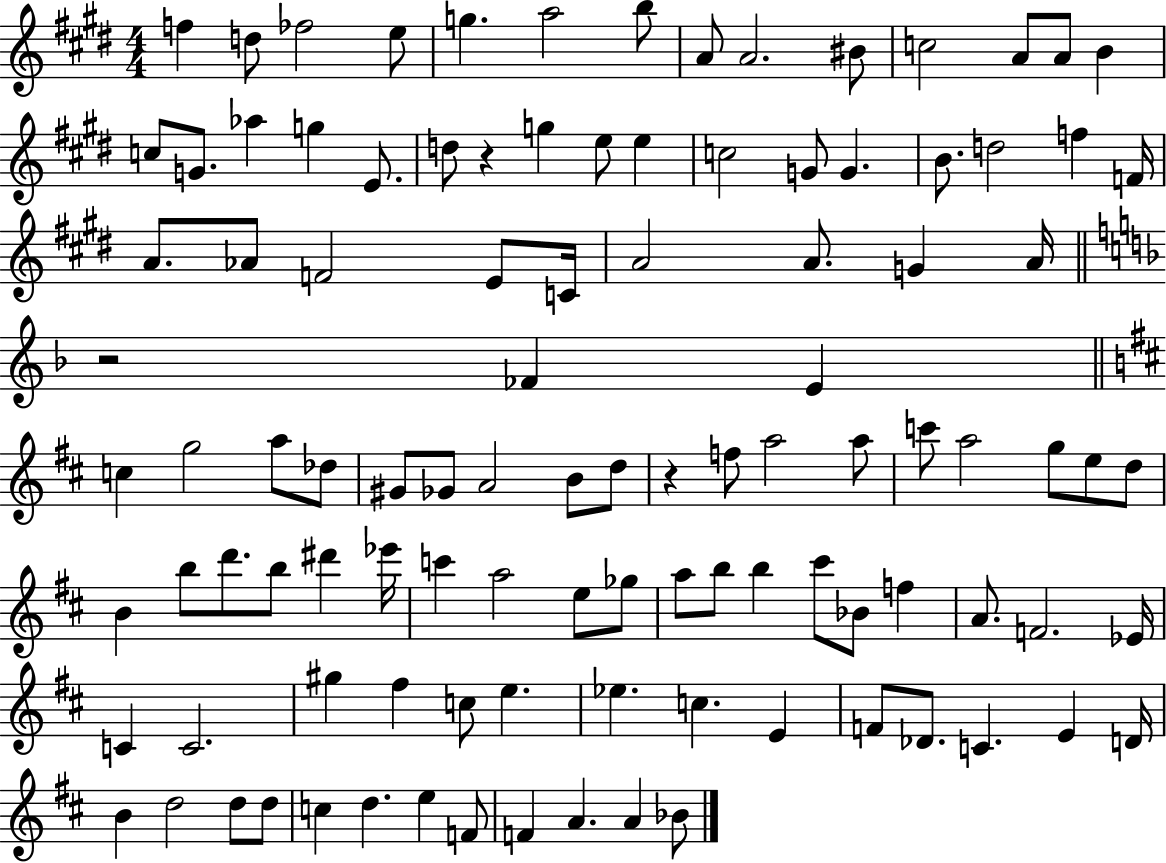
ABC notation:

X:1
T:
M:4/4
L:1/8
K:E
=f2 =d _f4 e | =g3 a4 b | A A6 ^B | =c4 A A B2 |
=c =G3/2 _a2 =g2 E3/2 | =d z2 =g2 e e2 | =c4 =G =G3 | B3/2 =d4 =f2 =F/2 |
A3/2 _A =F4 E =C/2 | A4 A3/2 =G2 A/2 ||
K:Dm
z4 _F2 E2 ||
K:D
=c2 g4 a _d | ^G _G A4 B d | z2 =f a4 a | =c' a4 g e d |
B2 b d'3/2 b ^d'2 _e'/2 | =c'2 a4 e _g | a b b2 c' _B =f2 | A3/2 =F6 _E/2 |
=C2 =C6 | ^g2 f2 =c e3 | _e3 =c3 =E2 | =F _D3/2 =C3 E2 =D/2 |
B2 d4 d d | =c2 d3 e2 =F | =F2 A3 A2 _B |]